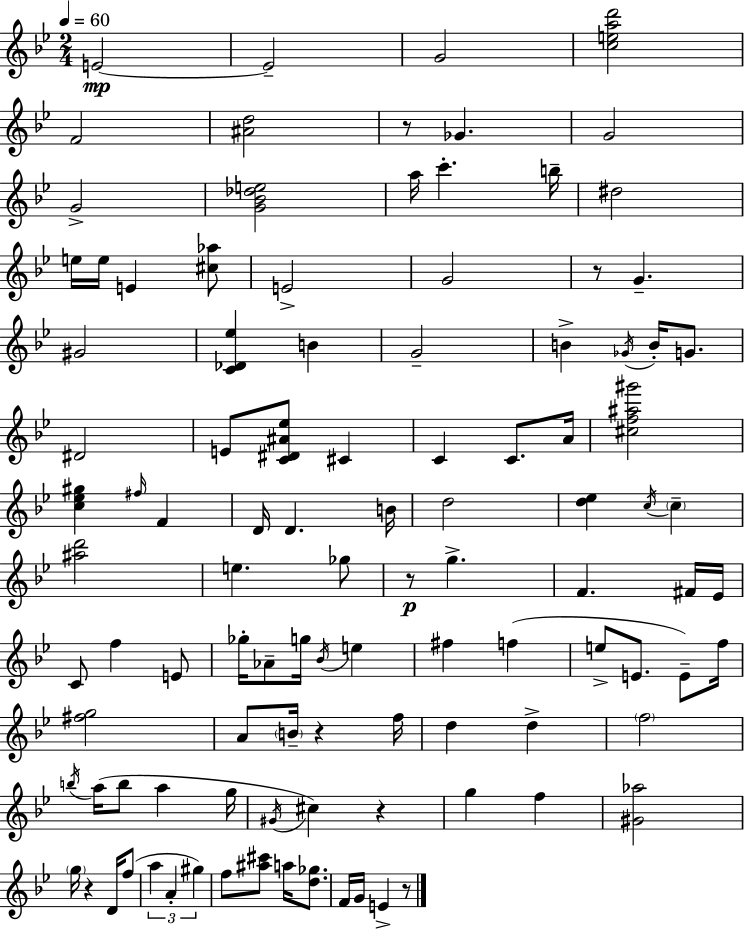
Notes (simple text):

E4/h E4/h G4/h [C5,E5,A5,D6]/h F4/h [A#4,D5]/h R/e Gb4/q. G4/h G4/h [G4,Bb4,Db5,E5]/h A5/s C6/q. B5/s D#5/h E5/s E5/s E4/q [C#5,Ab5]/e E4/h G4/h R/e G4/q. G#4/h [C4,Db4,Eb5]/q B4/q G4/h B4/q {Gb4/s} B4/s G4/e. D#4/h E4/e [C4,D#4,A#4,Eb5]/e C#4/q C4/q C4/e. A4/s [C#5,F5,A#5,G#6]/h [C5,Eb5,G#5]/q {F#5/s} F4/q D4/s D4/q. B4/s D5/h [D5,Eb5]/q {C5/s} C5/q [A#5,D6]/h E5/q. Gb5/e R/e G5/q. F4/q. F#4/s Eb4/s C4/e F5/q E4/e Gb5/s Ab4/e G5/s {Bb4/s} E5/q F#5/q F5/q E5/e E4/e. E4/e F5/s [F#5,G5]/h A4/e B4/s R/q F5/s D5/q D5/q F5/h {B5/s} A5/s B5/e A5/q G5/s {G#4/s} C#5/q R/q G5/q F5/q [G#4,Ab5]/h G5/s R/q D4/s F5/e 3(A5/q A4/q G#5/q) F5/e [A#5,C#6]/e A5/s [D5,Gb5]/e. F4/s G4/s E4/q R/e